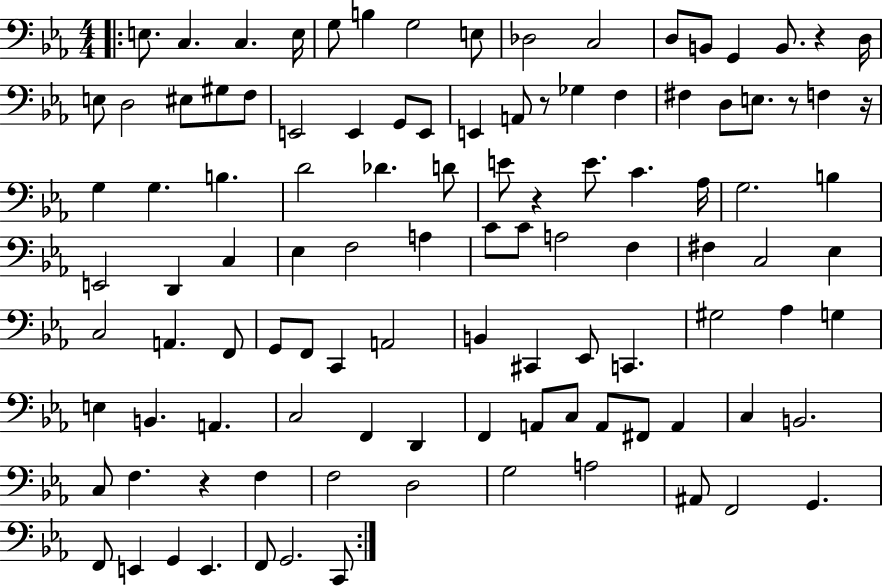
{
  \clef bass
  \numericTimeSignature
  \time 4/4
  \key ees \major
  \repeat volta 2 { \bar ".|:" e8. c4. c4. e16 | g8 b4 g2 e8 | des2 c2 | d8 b,8 g,4 b,8. r4 d16 | \break e8 d2 eis8 gis8 f8 | e,2 e,4 g,8 e,8 | e,4 a,8 r8 ges4 f4 | fis4 d8 e8. r8 f4 r16 | \break g4 g4. b4. | d'2 des'4. d'8 | e'8 r4 e'8. c'4. aes16 | g2. b4 | \break e,2 d,4 c4 | ees4 f2 a4 | c'8 c'8 a2 f4 | fis4 c2 ees4 | \break c2 a,4. f,8 | g,8 f,8 c,4 a,2 | b,4 cis,4 ees,8 c,4. | gis2 aes4 g4 | \break e4 b,4. a,4. | c2 f,4 d,4 | f,4 a,8 c8 a,8 fis,8 a,4 | c4 b,2. | \break c8 f4. r4 f4 | f2 d2 | g2 a2 | ais,8 f,2 g,4. | \break f,8 e,4 g,4 e,4. | f,8 g,2. c,8 | }
}